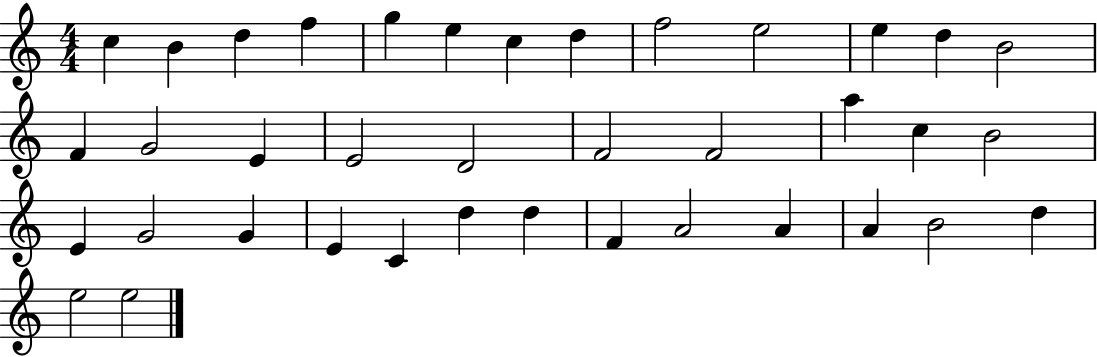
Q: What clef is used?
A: treble